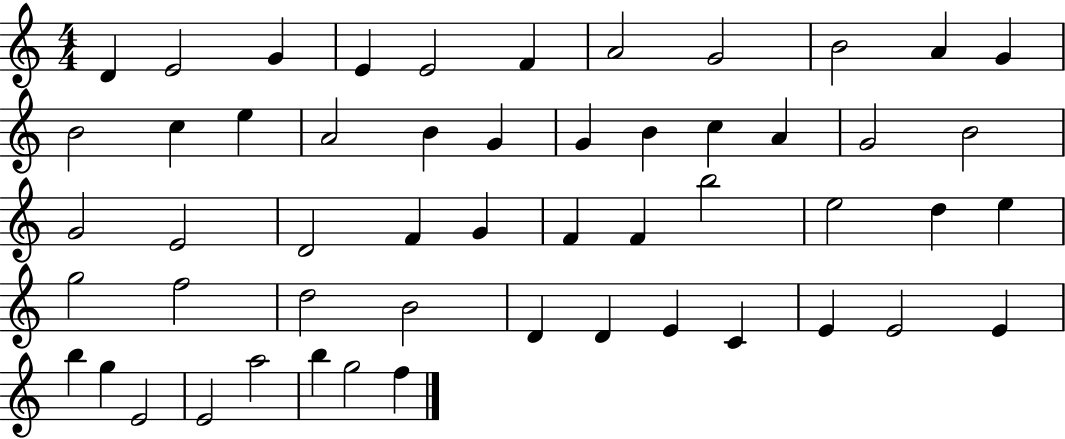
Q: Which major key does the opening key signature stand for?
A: C major